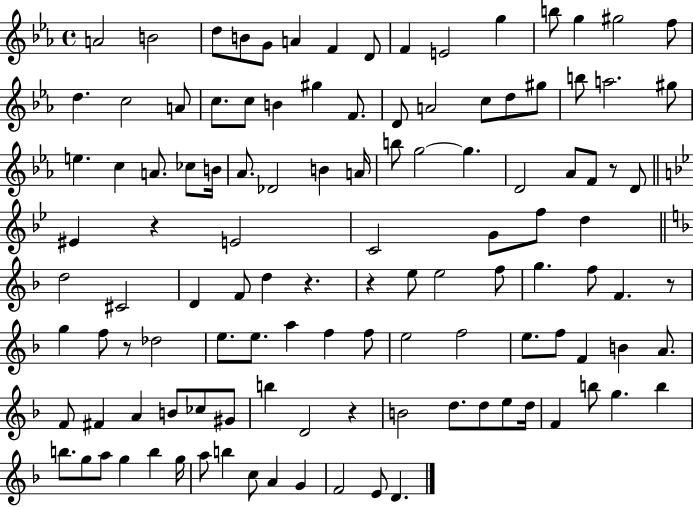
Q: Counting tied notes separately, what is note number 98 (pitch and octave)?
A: G5